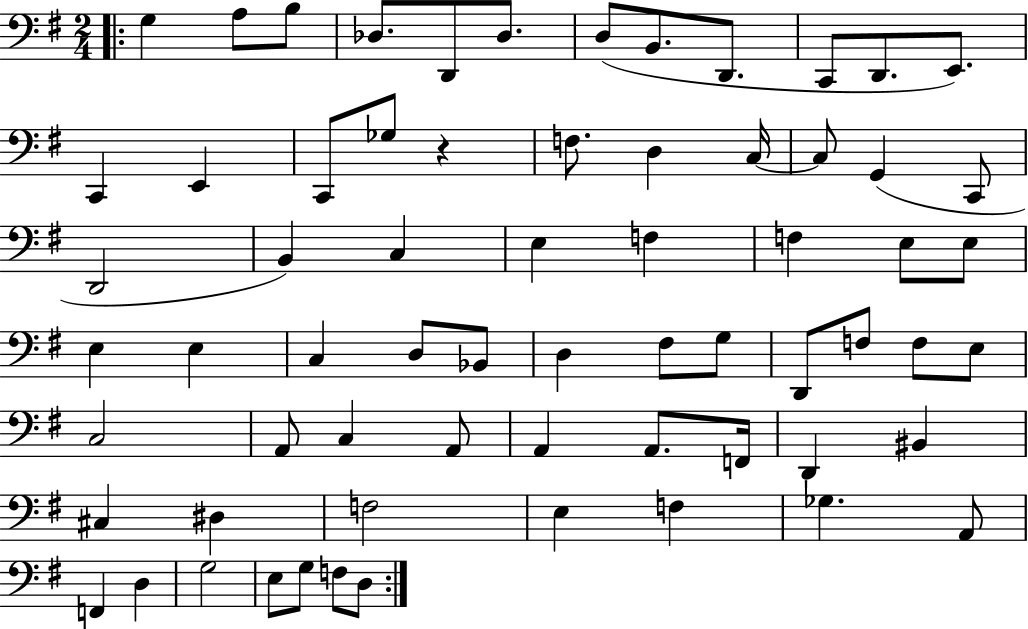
{
  \clef bass
  \numericTimeSignature
  \time 2/4
  \key g \major
  \repeat volta 2 { \bar ".|:" g4 a8 b8 | des8. d,8 des8. | d8( b,8. d,8. | c,8 d,8. e,8.) | \break c,4 e,4 | c,8 ges8 r4 | f8. d4 c16~ | c8 g,4( c,8 | \break d,2 | b,4) c4 | e4 f4 | f4 e8 e8 | \break e4 e4 | c4 d8 bes,8 | d4 fis8 g8 | d,8 f8 f8 e8 | \break c2 | a,8 c4 a,8 | a,4 a,8. f,16 | d,4 bis,4 | \break cis4 dis4 | f2 | e4 f4 | ges4. a,8 | \break f,4 d4 | g2 | e8 g8 f8 d8 | }
}